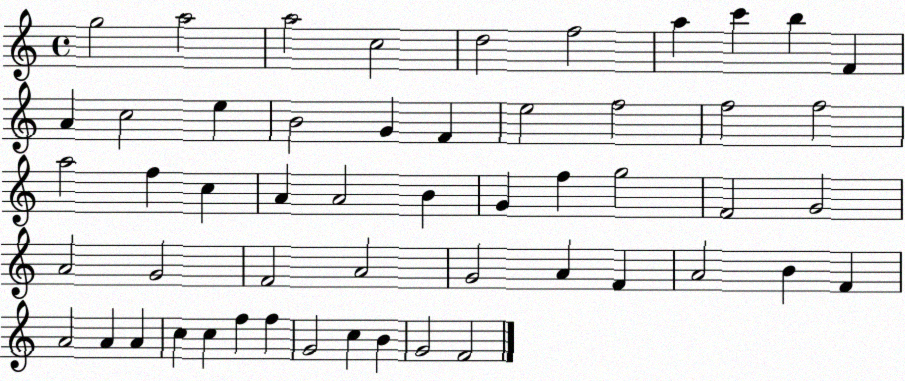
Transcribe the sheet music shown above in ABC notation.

X:1
T:
M:C
L:1/8
K:C
g4 a4 | a4 c4 | d4 f4 | a2 c'2 b2 F2 |
A2 c4 e2 | B4 G2 F2 | e4 f4 | f4 f4 |
a4 f2 c2 | A2 A4 B2 | G2 f2 g4 | F4 G4 |
A4 G4 | F4 A4 | G4 A2 F2 | A4 B2 F2 |
A4 A2 A2 | c2 c2 f2 f2 | G4 c2 B2 | G4 F4 |]